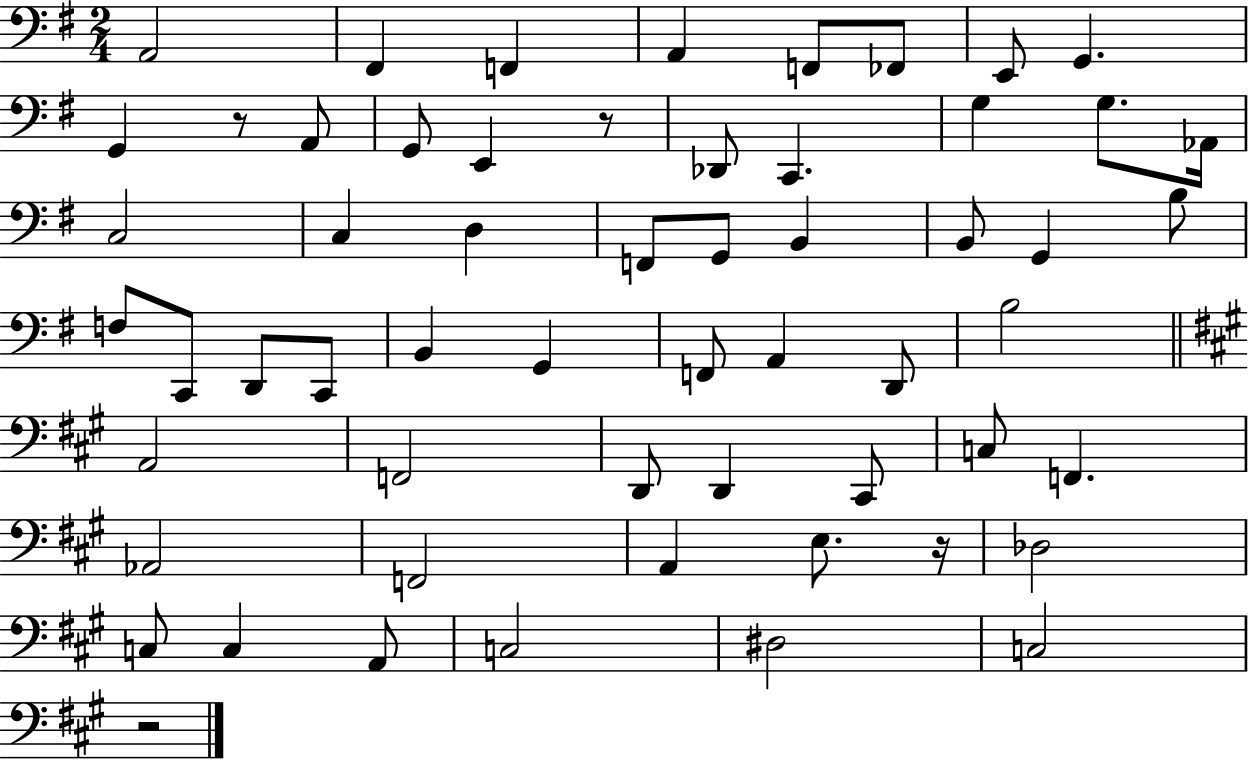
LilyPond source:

{
  \clef bass
  \numericTimeSignature
  \time 2/4
  \key g \major
  a,2 | fis,4 f,4 | a,4 f,8 fes,8 | e,8 g,4. | \break g,4 r8 a,8 | g,8 e,4 r8 | des,8 c,4. | g4 g8. aes,16 | \break c2 | c4 d4 | f,8 g,8 b,4 | b,8 g,4 b8 | \break f8 c,8 d,8 c,8 | b,4 g,4 | f,8 a,4 d,8 | b2 | \break \bar "||" \break \key a \major a,2 | f,2 | d,8 d,4 cis,8 | c8 f,4. | \break aes,2 | f,2 | a,4 e8. r16 | des2 | \break c8 c4 a,8 | c2 | dis2 | c2 | \break r2 | \bar "|."
}